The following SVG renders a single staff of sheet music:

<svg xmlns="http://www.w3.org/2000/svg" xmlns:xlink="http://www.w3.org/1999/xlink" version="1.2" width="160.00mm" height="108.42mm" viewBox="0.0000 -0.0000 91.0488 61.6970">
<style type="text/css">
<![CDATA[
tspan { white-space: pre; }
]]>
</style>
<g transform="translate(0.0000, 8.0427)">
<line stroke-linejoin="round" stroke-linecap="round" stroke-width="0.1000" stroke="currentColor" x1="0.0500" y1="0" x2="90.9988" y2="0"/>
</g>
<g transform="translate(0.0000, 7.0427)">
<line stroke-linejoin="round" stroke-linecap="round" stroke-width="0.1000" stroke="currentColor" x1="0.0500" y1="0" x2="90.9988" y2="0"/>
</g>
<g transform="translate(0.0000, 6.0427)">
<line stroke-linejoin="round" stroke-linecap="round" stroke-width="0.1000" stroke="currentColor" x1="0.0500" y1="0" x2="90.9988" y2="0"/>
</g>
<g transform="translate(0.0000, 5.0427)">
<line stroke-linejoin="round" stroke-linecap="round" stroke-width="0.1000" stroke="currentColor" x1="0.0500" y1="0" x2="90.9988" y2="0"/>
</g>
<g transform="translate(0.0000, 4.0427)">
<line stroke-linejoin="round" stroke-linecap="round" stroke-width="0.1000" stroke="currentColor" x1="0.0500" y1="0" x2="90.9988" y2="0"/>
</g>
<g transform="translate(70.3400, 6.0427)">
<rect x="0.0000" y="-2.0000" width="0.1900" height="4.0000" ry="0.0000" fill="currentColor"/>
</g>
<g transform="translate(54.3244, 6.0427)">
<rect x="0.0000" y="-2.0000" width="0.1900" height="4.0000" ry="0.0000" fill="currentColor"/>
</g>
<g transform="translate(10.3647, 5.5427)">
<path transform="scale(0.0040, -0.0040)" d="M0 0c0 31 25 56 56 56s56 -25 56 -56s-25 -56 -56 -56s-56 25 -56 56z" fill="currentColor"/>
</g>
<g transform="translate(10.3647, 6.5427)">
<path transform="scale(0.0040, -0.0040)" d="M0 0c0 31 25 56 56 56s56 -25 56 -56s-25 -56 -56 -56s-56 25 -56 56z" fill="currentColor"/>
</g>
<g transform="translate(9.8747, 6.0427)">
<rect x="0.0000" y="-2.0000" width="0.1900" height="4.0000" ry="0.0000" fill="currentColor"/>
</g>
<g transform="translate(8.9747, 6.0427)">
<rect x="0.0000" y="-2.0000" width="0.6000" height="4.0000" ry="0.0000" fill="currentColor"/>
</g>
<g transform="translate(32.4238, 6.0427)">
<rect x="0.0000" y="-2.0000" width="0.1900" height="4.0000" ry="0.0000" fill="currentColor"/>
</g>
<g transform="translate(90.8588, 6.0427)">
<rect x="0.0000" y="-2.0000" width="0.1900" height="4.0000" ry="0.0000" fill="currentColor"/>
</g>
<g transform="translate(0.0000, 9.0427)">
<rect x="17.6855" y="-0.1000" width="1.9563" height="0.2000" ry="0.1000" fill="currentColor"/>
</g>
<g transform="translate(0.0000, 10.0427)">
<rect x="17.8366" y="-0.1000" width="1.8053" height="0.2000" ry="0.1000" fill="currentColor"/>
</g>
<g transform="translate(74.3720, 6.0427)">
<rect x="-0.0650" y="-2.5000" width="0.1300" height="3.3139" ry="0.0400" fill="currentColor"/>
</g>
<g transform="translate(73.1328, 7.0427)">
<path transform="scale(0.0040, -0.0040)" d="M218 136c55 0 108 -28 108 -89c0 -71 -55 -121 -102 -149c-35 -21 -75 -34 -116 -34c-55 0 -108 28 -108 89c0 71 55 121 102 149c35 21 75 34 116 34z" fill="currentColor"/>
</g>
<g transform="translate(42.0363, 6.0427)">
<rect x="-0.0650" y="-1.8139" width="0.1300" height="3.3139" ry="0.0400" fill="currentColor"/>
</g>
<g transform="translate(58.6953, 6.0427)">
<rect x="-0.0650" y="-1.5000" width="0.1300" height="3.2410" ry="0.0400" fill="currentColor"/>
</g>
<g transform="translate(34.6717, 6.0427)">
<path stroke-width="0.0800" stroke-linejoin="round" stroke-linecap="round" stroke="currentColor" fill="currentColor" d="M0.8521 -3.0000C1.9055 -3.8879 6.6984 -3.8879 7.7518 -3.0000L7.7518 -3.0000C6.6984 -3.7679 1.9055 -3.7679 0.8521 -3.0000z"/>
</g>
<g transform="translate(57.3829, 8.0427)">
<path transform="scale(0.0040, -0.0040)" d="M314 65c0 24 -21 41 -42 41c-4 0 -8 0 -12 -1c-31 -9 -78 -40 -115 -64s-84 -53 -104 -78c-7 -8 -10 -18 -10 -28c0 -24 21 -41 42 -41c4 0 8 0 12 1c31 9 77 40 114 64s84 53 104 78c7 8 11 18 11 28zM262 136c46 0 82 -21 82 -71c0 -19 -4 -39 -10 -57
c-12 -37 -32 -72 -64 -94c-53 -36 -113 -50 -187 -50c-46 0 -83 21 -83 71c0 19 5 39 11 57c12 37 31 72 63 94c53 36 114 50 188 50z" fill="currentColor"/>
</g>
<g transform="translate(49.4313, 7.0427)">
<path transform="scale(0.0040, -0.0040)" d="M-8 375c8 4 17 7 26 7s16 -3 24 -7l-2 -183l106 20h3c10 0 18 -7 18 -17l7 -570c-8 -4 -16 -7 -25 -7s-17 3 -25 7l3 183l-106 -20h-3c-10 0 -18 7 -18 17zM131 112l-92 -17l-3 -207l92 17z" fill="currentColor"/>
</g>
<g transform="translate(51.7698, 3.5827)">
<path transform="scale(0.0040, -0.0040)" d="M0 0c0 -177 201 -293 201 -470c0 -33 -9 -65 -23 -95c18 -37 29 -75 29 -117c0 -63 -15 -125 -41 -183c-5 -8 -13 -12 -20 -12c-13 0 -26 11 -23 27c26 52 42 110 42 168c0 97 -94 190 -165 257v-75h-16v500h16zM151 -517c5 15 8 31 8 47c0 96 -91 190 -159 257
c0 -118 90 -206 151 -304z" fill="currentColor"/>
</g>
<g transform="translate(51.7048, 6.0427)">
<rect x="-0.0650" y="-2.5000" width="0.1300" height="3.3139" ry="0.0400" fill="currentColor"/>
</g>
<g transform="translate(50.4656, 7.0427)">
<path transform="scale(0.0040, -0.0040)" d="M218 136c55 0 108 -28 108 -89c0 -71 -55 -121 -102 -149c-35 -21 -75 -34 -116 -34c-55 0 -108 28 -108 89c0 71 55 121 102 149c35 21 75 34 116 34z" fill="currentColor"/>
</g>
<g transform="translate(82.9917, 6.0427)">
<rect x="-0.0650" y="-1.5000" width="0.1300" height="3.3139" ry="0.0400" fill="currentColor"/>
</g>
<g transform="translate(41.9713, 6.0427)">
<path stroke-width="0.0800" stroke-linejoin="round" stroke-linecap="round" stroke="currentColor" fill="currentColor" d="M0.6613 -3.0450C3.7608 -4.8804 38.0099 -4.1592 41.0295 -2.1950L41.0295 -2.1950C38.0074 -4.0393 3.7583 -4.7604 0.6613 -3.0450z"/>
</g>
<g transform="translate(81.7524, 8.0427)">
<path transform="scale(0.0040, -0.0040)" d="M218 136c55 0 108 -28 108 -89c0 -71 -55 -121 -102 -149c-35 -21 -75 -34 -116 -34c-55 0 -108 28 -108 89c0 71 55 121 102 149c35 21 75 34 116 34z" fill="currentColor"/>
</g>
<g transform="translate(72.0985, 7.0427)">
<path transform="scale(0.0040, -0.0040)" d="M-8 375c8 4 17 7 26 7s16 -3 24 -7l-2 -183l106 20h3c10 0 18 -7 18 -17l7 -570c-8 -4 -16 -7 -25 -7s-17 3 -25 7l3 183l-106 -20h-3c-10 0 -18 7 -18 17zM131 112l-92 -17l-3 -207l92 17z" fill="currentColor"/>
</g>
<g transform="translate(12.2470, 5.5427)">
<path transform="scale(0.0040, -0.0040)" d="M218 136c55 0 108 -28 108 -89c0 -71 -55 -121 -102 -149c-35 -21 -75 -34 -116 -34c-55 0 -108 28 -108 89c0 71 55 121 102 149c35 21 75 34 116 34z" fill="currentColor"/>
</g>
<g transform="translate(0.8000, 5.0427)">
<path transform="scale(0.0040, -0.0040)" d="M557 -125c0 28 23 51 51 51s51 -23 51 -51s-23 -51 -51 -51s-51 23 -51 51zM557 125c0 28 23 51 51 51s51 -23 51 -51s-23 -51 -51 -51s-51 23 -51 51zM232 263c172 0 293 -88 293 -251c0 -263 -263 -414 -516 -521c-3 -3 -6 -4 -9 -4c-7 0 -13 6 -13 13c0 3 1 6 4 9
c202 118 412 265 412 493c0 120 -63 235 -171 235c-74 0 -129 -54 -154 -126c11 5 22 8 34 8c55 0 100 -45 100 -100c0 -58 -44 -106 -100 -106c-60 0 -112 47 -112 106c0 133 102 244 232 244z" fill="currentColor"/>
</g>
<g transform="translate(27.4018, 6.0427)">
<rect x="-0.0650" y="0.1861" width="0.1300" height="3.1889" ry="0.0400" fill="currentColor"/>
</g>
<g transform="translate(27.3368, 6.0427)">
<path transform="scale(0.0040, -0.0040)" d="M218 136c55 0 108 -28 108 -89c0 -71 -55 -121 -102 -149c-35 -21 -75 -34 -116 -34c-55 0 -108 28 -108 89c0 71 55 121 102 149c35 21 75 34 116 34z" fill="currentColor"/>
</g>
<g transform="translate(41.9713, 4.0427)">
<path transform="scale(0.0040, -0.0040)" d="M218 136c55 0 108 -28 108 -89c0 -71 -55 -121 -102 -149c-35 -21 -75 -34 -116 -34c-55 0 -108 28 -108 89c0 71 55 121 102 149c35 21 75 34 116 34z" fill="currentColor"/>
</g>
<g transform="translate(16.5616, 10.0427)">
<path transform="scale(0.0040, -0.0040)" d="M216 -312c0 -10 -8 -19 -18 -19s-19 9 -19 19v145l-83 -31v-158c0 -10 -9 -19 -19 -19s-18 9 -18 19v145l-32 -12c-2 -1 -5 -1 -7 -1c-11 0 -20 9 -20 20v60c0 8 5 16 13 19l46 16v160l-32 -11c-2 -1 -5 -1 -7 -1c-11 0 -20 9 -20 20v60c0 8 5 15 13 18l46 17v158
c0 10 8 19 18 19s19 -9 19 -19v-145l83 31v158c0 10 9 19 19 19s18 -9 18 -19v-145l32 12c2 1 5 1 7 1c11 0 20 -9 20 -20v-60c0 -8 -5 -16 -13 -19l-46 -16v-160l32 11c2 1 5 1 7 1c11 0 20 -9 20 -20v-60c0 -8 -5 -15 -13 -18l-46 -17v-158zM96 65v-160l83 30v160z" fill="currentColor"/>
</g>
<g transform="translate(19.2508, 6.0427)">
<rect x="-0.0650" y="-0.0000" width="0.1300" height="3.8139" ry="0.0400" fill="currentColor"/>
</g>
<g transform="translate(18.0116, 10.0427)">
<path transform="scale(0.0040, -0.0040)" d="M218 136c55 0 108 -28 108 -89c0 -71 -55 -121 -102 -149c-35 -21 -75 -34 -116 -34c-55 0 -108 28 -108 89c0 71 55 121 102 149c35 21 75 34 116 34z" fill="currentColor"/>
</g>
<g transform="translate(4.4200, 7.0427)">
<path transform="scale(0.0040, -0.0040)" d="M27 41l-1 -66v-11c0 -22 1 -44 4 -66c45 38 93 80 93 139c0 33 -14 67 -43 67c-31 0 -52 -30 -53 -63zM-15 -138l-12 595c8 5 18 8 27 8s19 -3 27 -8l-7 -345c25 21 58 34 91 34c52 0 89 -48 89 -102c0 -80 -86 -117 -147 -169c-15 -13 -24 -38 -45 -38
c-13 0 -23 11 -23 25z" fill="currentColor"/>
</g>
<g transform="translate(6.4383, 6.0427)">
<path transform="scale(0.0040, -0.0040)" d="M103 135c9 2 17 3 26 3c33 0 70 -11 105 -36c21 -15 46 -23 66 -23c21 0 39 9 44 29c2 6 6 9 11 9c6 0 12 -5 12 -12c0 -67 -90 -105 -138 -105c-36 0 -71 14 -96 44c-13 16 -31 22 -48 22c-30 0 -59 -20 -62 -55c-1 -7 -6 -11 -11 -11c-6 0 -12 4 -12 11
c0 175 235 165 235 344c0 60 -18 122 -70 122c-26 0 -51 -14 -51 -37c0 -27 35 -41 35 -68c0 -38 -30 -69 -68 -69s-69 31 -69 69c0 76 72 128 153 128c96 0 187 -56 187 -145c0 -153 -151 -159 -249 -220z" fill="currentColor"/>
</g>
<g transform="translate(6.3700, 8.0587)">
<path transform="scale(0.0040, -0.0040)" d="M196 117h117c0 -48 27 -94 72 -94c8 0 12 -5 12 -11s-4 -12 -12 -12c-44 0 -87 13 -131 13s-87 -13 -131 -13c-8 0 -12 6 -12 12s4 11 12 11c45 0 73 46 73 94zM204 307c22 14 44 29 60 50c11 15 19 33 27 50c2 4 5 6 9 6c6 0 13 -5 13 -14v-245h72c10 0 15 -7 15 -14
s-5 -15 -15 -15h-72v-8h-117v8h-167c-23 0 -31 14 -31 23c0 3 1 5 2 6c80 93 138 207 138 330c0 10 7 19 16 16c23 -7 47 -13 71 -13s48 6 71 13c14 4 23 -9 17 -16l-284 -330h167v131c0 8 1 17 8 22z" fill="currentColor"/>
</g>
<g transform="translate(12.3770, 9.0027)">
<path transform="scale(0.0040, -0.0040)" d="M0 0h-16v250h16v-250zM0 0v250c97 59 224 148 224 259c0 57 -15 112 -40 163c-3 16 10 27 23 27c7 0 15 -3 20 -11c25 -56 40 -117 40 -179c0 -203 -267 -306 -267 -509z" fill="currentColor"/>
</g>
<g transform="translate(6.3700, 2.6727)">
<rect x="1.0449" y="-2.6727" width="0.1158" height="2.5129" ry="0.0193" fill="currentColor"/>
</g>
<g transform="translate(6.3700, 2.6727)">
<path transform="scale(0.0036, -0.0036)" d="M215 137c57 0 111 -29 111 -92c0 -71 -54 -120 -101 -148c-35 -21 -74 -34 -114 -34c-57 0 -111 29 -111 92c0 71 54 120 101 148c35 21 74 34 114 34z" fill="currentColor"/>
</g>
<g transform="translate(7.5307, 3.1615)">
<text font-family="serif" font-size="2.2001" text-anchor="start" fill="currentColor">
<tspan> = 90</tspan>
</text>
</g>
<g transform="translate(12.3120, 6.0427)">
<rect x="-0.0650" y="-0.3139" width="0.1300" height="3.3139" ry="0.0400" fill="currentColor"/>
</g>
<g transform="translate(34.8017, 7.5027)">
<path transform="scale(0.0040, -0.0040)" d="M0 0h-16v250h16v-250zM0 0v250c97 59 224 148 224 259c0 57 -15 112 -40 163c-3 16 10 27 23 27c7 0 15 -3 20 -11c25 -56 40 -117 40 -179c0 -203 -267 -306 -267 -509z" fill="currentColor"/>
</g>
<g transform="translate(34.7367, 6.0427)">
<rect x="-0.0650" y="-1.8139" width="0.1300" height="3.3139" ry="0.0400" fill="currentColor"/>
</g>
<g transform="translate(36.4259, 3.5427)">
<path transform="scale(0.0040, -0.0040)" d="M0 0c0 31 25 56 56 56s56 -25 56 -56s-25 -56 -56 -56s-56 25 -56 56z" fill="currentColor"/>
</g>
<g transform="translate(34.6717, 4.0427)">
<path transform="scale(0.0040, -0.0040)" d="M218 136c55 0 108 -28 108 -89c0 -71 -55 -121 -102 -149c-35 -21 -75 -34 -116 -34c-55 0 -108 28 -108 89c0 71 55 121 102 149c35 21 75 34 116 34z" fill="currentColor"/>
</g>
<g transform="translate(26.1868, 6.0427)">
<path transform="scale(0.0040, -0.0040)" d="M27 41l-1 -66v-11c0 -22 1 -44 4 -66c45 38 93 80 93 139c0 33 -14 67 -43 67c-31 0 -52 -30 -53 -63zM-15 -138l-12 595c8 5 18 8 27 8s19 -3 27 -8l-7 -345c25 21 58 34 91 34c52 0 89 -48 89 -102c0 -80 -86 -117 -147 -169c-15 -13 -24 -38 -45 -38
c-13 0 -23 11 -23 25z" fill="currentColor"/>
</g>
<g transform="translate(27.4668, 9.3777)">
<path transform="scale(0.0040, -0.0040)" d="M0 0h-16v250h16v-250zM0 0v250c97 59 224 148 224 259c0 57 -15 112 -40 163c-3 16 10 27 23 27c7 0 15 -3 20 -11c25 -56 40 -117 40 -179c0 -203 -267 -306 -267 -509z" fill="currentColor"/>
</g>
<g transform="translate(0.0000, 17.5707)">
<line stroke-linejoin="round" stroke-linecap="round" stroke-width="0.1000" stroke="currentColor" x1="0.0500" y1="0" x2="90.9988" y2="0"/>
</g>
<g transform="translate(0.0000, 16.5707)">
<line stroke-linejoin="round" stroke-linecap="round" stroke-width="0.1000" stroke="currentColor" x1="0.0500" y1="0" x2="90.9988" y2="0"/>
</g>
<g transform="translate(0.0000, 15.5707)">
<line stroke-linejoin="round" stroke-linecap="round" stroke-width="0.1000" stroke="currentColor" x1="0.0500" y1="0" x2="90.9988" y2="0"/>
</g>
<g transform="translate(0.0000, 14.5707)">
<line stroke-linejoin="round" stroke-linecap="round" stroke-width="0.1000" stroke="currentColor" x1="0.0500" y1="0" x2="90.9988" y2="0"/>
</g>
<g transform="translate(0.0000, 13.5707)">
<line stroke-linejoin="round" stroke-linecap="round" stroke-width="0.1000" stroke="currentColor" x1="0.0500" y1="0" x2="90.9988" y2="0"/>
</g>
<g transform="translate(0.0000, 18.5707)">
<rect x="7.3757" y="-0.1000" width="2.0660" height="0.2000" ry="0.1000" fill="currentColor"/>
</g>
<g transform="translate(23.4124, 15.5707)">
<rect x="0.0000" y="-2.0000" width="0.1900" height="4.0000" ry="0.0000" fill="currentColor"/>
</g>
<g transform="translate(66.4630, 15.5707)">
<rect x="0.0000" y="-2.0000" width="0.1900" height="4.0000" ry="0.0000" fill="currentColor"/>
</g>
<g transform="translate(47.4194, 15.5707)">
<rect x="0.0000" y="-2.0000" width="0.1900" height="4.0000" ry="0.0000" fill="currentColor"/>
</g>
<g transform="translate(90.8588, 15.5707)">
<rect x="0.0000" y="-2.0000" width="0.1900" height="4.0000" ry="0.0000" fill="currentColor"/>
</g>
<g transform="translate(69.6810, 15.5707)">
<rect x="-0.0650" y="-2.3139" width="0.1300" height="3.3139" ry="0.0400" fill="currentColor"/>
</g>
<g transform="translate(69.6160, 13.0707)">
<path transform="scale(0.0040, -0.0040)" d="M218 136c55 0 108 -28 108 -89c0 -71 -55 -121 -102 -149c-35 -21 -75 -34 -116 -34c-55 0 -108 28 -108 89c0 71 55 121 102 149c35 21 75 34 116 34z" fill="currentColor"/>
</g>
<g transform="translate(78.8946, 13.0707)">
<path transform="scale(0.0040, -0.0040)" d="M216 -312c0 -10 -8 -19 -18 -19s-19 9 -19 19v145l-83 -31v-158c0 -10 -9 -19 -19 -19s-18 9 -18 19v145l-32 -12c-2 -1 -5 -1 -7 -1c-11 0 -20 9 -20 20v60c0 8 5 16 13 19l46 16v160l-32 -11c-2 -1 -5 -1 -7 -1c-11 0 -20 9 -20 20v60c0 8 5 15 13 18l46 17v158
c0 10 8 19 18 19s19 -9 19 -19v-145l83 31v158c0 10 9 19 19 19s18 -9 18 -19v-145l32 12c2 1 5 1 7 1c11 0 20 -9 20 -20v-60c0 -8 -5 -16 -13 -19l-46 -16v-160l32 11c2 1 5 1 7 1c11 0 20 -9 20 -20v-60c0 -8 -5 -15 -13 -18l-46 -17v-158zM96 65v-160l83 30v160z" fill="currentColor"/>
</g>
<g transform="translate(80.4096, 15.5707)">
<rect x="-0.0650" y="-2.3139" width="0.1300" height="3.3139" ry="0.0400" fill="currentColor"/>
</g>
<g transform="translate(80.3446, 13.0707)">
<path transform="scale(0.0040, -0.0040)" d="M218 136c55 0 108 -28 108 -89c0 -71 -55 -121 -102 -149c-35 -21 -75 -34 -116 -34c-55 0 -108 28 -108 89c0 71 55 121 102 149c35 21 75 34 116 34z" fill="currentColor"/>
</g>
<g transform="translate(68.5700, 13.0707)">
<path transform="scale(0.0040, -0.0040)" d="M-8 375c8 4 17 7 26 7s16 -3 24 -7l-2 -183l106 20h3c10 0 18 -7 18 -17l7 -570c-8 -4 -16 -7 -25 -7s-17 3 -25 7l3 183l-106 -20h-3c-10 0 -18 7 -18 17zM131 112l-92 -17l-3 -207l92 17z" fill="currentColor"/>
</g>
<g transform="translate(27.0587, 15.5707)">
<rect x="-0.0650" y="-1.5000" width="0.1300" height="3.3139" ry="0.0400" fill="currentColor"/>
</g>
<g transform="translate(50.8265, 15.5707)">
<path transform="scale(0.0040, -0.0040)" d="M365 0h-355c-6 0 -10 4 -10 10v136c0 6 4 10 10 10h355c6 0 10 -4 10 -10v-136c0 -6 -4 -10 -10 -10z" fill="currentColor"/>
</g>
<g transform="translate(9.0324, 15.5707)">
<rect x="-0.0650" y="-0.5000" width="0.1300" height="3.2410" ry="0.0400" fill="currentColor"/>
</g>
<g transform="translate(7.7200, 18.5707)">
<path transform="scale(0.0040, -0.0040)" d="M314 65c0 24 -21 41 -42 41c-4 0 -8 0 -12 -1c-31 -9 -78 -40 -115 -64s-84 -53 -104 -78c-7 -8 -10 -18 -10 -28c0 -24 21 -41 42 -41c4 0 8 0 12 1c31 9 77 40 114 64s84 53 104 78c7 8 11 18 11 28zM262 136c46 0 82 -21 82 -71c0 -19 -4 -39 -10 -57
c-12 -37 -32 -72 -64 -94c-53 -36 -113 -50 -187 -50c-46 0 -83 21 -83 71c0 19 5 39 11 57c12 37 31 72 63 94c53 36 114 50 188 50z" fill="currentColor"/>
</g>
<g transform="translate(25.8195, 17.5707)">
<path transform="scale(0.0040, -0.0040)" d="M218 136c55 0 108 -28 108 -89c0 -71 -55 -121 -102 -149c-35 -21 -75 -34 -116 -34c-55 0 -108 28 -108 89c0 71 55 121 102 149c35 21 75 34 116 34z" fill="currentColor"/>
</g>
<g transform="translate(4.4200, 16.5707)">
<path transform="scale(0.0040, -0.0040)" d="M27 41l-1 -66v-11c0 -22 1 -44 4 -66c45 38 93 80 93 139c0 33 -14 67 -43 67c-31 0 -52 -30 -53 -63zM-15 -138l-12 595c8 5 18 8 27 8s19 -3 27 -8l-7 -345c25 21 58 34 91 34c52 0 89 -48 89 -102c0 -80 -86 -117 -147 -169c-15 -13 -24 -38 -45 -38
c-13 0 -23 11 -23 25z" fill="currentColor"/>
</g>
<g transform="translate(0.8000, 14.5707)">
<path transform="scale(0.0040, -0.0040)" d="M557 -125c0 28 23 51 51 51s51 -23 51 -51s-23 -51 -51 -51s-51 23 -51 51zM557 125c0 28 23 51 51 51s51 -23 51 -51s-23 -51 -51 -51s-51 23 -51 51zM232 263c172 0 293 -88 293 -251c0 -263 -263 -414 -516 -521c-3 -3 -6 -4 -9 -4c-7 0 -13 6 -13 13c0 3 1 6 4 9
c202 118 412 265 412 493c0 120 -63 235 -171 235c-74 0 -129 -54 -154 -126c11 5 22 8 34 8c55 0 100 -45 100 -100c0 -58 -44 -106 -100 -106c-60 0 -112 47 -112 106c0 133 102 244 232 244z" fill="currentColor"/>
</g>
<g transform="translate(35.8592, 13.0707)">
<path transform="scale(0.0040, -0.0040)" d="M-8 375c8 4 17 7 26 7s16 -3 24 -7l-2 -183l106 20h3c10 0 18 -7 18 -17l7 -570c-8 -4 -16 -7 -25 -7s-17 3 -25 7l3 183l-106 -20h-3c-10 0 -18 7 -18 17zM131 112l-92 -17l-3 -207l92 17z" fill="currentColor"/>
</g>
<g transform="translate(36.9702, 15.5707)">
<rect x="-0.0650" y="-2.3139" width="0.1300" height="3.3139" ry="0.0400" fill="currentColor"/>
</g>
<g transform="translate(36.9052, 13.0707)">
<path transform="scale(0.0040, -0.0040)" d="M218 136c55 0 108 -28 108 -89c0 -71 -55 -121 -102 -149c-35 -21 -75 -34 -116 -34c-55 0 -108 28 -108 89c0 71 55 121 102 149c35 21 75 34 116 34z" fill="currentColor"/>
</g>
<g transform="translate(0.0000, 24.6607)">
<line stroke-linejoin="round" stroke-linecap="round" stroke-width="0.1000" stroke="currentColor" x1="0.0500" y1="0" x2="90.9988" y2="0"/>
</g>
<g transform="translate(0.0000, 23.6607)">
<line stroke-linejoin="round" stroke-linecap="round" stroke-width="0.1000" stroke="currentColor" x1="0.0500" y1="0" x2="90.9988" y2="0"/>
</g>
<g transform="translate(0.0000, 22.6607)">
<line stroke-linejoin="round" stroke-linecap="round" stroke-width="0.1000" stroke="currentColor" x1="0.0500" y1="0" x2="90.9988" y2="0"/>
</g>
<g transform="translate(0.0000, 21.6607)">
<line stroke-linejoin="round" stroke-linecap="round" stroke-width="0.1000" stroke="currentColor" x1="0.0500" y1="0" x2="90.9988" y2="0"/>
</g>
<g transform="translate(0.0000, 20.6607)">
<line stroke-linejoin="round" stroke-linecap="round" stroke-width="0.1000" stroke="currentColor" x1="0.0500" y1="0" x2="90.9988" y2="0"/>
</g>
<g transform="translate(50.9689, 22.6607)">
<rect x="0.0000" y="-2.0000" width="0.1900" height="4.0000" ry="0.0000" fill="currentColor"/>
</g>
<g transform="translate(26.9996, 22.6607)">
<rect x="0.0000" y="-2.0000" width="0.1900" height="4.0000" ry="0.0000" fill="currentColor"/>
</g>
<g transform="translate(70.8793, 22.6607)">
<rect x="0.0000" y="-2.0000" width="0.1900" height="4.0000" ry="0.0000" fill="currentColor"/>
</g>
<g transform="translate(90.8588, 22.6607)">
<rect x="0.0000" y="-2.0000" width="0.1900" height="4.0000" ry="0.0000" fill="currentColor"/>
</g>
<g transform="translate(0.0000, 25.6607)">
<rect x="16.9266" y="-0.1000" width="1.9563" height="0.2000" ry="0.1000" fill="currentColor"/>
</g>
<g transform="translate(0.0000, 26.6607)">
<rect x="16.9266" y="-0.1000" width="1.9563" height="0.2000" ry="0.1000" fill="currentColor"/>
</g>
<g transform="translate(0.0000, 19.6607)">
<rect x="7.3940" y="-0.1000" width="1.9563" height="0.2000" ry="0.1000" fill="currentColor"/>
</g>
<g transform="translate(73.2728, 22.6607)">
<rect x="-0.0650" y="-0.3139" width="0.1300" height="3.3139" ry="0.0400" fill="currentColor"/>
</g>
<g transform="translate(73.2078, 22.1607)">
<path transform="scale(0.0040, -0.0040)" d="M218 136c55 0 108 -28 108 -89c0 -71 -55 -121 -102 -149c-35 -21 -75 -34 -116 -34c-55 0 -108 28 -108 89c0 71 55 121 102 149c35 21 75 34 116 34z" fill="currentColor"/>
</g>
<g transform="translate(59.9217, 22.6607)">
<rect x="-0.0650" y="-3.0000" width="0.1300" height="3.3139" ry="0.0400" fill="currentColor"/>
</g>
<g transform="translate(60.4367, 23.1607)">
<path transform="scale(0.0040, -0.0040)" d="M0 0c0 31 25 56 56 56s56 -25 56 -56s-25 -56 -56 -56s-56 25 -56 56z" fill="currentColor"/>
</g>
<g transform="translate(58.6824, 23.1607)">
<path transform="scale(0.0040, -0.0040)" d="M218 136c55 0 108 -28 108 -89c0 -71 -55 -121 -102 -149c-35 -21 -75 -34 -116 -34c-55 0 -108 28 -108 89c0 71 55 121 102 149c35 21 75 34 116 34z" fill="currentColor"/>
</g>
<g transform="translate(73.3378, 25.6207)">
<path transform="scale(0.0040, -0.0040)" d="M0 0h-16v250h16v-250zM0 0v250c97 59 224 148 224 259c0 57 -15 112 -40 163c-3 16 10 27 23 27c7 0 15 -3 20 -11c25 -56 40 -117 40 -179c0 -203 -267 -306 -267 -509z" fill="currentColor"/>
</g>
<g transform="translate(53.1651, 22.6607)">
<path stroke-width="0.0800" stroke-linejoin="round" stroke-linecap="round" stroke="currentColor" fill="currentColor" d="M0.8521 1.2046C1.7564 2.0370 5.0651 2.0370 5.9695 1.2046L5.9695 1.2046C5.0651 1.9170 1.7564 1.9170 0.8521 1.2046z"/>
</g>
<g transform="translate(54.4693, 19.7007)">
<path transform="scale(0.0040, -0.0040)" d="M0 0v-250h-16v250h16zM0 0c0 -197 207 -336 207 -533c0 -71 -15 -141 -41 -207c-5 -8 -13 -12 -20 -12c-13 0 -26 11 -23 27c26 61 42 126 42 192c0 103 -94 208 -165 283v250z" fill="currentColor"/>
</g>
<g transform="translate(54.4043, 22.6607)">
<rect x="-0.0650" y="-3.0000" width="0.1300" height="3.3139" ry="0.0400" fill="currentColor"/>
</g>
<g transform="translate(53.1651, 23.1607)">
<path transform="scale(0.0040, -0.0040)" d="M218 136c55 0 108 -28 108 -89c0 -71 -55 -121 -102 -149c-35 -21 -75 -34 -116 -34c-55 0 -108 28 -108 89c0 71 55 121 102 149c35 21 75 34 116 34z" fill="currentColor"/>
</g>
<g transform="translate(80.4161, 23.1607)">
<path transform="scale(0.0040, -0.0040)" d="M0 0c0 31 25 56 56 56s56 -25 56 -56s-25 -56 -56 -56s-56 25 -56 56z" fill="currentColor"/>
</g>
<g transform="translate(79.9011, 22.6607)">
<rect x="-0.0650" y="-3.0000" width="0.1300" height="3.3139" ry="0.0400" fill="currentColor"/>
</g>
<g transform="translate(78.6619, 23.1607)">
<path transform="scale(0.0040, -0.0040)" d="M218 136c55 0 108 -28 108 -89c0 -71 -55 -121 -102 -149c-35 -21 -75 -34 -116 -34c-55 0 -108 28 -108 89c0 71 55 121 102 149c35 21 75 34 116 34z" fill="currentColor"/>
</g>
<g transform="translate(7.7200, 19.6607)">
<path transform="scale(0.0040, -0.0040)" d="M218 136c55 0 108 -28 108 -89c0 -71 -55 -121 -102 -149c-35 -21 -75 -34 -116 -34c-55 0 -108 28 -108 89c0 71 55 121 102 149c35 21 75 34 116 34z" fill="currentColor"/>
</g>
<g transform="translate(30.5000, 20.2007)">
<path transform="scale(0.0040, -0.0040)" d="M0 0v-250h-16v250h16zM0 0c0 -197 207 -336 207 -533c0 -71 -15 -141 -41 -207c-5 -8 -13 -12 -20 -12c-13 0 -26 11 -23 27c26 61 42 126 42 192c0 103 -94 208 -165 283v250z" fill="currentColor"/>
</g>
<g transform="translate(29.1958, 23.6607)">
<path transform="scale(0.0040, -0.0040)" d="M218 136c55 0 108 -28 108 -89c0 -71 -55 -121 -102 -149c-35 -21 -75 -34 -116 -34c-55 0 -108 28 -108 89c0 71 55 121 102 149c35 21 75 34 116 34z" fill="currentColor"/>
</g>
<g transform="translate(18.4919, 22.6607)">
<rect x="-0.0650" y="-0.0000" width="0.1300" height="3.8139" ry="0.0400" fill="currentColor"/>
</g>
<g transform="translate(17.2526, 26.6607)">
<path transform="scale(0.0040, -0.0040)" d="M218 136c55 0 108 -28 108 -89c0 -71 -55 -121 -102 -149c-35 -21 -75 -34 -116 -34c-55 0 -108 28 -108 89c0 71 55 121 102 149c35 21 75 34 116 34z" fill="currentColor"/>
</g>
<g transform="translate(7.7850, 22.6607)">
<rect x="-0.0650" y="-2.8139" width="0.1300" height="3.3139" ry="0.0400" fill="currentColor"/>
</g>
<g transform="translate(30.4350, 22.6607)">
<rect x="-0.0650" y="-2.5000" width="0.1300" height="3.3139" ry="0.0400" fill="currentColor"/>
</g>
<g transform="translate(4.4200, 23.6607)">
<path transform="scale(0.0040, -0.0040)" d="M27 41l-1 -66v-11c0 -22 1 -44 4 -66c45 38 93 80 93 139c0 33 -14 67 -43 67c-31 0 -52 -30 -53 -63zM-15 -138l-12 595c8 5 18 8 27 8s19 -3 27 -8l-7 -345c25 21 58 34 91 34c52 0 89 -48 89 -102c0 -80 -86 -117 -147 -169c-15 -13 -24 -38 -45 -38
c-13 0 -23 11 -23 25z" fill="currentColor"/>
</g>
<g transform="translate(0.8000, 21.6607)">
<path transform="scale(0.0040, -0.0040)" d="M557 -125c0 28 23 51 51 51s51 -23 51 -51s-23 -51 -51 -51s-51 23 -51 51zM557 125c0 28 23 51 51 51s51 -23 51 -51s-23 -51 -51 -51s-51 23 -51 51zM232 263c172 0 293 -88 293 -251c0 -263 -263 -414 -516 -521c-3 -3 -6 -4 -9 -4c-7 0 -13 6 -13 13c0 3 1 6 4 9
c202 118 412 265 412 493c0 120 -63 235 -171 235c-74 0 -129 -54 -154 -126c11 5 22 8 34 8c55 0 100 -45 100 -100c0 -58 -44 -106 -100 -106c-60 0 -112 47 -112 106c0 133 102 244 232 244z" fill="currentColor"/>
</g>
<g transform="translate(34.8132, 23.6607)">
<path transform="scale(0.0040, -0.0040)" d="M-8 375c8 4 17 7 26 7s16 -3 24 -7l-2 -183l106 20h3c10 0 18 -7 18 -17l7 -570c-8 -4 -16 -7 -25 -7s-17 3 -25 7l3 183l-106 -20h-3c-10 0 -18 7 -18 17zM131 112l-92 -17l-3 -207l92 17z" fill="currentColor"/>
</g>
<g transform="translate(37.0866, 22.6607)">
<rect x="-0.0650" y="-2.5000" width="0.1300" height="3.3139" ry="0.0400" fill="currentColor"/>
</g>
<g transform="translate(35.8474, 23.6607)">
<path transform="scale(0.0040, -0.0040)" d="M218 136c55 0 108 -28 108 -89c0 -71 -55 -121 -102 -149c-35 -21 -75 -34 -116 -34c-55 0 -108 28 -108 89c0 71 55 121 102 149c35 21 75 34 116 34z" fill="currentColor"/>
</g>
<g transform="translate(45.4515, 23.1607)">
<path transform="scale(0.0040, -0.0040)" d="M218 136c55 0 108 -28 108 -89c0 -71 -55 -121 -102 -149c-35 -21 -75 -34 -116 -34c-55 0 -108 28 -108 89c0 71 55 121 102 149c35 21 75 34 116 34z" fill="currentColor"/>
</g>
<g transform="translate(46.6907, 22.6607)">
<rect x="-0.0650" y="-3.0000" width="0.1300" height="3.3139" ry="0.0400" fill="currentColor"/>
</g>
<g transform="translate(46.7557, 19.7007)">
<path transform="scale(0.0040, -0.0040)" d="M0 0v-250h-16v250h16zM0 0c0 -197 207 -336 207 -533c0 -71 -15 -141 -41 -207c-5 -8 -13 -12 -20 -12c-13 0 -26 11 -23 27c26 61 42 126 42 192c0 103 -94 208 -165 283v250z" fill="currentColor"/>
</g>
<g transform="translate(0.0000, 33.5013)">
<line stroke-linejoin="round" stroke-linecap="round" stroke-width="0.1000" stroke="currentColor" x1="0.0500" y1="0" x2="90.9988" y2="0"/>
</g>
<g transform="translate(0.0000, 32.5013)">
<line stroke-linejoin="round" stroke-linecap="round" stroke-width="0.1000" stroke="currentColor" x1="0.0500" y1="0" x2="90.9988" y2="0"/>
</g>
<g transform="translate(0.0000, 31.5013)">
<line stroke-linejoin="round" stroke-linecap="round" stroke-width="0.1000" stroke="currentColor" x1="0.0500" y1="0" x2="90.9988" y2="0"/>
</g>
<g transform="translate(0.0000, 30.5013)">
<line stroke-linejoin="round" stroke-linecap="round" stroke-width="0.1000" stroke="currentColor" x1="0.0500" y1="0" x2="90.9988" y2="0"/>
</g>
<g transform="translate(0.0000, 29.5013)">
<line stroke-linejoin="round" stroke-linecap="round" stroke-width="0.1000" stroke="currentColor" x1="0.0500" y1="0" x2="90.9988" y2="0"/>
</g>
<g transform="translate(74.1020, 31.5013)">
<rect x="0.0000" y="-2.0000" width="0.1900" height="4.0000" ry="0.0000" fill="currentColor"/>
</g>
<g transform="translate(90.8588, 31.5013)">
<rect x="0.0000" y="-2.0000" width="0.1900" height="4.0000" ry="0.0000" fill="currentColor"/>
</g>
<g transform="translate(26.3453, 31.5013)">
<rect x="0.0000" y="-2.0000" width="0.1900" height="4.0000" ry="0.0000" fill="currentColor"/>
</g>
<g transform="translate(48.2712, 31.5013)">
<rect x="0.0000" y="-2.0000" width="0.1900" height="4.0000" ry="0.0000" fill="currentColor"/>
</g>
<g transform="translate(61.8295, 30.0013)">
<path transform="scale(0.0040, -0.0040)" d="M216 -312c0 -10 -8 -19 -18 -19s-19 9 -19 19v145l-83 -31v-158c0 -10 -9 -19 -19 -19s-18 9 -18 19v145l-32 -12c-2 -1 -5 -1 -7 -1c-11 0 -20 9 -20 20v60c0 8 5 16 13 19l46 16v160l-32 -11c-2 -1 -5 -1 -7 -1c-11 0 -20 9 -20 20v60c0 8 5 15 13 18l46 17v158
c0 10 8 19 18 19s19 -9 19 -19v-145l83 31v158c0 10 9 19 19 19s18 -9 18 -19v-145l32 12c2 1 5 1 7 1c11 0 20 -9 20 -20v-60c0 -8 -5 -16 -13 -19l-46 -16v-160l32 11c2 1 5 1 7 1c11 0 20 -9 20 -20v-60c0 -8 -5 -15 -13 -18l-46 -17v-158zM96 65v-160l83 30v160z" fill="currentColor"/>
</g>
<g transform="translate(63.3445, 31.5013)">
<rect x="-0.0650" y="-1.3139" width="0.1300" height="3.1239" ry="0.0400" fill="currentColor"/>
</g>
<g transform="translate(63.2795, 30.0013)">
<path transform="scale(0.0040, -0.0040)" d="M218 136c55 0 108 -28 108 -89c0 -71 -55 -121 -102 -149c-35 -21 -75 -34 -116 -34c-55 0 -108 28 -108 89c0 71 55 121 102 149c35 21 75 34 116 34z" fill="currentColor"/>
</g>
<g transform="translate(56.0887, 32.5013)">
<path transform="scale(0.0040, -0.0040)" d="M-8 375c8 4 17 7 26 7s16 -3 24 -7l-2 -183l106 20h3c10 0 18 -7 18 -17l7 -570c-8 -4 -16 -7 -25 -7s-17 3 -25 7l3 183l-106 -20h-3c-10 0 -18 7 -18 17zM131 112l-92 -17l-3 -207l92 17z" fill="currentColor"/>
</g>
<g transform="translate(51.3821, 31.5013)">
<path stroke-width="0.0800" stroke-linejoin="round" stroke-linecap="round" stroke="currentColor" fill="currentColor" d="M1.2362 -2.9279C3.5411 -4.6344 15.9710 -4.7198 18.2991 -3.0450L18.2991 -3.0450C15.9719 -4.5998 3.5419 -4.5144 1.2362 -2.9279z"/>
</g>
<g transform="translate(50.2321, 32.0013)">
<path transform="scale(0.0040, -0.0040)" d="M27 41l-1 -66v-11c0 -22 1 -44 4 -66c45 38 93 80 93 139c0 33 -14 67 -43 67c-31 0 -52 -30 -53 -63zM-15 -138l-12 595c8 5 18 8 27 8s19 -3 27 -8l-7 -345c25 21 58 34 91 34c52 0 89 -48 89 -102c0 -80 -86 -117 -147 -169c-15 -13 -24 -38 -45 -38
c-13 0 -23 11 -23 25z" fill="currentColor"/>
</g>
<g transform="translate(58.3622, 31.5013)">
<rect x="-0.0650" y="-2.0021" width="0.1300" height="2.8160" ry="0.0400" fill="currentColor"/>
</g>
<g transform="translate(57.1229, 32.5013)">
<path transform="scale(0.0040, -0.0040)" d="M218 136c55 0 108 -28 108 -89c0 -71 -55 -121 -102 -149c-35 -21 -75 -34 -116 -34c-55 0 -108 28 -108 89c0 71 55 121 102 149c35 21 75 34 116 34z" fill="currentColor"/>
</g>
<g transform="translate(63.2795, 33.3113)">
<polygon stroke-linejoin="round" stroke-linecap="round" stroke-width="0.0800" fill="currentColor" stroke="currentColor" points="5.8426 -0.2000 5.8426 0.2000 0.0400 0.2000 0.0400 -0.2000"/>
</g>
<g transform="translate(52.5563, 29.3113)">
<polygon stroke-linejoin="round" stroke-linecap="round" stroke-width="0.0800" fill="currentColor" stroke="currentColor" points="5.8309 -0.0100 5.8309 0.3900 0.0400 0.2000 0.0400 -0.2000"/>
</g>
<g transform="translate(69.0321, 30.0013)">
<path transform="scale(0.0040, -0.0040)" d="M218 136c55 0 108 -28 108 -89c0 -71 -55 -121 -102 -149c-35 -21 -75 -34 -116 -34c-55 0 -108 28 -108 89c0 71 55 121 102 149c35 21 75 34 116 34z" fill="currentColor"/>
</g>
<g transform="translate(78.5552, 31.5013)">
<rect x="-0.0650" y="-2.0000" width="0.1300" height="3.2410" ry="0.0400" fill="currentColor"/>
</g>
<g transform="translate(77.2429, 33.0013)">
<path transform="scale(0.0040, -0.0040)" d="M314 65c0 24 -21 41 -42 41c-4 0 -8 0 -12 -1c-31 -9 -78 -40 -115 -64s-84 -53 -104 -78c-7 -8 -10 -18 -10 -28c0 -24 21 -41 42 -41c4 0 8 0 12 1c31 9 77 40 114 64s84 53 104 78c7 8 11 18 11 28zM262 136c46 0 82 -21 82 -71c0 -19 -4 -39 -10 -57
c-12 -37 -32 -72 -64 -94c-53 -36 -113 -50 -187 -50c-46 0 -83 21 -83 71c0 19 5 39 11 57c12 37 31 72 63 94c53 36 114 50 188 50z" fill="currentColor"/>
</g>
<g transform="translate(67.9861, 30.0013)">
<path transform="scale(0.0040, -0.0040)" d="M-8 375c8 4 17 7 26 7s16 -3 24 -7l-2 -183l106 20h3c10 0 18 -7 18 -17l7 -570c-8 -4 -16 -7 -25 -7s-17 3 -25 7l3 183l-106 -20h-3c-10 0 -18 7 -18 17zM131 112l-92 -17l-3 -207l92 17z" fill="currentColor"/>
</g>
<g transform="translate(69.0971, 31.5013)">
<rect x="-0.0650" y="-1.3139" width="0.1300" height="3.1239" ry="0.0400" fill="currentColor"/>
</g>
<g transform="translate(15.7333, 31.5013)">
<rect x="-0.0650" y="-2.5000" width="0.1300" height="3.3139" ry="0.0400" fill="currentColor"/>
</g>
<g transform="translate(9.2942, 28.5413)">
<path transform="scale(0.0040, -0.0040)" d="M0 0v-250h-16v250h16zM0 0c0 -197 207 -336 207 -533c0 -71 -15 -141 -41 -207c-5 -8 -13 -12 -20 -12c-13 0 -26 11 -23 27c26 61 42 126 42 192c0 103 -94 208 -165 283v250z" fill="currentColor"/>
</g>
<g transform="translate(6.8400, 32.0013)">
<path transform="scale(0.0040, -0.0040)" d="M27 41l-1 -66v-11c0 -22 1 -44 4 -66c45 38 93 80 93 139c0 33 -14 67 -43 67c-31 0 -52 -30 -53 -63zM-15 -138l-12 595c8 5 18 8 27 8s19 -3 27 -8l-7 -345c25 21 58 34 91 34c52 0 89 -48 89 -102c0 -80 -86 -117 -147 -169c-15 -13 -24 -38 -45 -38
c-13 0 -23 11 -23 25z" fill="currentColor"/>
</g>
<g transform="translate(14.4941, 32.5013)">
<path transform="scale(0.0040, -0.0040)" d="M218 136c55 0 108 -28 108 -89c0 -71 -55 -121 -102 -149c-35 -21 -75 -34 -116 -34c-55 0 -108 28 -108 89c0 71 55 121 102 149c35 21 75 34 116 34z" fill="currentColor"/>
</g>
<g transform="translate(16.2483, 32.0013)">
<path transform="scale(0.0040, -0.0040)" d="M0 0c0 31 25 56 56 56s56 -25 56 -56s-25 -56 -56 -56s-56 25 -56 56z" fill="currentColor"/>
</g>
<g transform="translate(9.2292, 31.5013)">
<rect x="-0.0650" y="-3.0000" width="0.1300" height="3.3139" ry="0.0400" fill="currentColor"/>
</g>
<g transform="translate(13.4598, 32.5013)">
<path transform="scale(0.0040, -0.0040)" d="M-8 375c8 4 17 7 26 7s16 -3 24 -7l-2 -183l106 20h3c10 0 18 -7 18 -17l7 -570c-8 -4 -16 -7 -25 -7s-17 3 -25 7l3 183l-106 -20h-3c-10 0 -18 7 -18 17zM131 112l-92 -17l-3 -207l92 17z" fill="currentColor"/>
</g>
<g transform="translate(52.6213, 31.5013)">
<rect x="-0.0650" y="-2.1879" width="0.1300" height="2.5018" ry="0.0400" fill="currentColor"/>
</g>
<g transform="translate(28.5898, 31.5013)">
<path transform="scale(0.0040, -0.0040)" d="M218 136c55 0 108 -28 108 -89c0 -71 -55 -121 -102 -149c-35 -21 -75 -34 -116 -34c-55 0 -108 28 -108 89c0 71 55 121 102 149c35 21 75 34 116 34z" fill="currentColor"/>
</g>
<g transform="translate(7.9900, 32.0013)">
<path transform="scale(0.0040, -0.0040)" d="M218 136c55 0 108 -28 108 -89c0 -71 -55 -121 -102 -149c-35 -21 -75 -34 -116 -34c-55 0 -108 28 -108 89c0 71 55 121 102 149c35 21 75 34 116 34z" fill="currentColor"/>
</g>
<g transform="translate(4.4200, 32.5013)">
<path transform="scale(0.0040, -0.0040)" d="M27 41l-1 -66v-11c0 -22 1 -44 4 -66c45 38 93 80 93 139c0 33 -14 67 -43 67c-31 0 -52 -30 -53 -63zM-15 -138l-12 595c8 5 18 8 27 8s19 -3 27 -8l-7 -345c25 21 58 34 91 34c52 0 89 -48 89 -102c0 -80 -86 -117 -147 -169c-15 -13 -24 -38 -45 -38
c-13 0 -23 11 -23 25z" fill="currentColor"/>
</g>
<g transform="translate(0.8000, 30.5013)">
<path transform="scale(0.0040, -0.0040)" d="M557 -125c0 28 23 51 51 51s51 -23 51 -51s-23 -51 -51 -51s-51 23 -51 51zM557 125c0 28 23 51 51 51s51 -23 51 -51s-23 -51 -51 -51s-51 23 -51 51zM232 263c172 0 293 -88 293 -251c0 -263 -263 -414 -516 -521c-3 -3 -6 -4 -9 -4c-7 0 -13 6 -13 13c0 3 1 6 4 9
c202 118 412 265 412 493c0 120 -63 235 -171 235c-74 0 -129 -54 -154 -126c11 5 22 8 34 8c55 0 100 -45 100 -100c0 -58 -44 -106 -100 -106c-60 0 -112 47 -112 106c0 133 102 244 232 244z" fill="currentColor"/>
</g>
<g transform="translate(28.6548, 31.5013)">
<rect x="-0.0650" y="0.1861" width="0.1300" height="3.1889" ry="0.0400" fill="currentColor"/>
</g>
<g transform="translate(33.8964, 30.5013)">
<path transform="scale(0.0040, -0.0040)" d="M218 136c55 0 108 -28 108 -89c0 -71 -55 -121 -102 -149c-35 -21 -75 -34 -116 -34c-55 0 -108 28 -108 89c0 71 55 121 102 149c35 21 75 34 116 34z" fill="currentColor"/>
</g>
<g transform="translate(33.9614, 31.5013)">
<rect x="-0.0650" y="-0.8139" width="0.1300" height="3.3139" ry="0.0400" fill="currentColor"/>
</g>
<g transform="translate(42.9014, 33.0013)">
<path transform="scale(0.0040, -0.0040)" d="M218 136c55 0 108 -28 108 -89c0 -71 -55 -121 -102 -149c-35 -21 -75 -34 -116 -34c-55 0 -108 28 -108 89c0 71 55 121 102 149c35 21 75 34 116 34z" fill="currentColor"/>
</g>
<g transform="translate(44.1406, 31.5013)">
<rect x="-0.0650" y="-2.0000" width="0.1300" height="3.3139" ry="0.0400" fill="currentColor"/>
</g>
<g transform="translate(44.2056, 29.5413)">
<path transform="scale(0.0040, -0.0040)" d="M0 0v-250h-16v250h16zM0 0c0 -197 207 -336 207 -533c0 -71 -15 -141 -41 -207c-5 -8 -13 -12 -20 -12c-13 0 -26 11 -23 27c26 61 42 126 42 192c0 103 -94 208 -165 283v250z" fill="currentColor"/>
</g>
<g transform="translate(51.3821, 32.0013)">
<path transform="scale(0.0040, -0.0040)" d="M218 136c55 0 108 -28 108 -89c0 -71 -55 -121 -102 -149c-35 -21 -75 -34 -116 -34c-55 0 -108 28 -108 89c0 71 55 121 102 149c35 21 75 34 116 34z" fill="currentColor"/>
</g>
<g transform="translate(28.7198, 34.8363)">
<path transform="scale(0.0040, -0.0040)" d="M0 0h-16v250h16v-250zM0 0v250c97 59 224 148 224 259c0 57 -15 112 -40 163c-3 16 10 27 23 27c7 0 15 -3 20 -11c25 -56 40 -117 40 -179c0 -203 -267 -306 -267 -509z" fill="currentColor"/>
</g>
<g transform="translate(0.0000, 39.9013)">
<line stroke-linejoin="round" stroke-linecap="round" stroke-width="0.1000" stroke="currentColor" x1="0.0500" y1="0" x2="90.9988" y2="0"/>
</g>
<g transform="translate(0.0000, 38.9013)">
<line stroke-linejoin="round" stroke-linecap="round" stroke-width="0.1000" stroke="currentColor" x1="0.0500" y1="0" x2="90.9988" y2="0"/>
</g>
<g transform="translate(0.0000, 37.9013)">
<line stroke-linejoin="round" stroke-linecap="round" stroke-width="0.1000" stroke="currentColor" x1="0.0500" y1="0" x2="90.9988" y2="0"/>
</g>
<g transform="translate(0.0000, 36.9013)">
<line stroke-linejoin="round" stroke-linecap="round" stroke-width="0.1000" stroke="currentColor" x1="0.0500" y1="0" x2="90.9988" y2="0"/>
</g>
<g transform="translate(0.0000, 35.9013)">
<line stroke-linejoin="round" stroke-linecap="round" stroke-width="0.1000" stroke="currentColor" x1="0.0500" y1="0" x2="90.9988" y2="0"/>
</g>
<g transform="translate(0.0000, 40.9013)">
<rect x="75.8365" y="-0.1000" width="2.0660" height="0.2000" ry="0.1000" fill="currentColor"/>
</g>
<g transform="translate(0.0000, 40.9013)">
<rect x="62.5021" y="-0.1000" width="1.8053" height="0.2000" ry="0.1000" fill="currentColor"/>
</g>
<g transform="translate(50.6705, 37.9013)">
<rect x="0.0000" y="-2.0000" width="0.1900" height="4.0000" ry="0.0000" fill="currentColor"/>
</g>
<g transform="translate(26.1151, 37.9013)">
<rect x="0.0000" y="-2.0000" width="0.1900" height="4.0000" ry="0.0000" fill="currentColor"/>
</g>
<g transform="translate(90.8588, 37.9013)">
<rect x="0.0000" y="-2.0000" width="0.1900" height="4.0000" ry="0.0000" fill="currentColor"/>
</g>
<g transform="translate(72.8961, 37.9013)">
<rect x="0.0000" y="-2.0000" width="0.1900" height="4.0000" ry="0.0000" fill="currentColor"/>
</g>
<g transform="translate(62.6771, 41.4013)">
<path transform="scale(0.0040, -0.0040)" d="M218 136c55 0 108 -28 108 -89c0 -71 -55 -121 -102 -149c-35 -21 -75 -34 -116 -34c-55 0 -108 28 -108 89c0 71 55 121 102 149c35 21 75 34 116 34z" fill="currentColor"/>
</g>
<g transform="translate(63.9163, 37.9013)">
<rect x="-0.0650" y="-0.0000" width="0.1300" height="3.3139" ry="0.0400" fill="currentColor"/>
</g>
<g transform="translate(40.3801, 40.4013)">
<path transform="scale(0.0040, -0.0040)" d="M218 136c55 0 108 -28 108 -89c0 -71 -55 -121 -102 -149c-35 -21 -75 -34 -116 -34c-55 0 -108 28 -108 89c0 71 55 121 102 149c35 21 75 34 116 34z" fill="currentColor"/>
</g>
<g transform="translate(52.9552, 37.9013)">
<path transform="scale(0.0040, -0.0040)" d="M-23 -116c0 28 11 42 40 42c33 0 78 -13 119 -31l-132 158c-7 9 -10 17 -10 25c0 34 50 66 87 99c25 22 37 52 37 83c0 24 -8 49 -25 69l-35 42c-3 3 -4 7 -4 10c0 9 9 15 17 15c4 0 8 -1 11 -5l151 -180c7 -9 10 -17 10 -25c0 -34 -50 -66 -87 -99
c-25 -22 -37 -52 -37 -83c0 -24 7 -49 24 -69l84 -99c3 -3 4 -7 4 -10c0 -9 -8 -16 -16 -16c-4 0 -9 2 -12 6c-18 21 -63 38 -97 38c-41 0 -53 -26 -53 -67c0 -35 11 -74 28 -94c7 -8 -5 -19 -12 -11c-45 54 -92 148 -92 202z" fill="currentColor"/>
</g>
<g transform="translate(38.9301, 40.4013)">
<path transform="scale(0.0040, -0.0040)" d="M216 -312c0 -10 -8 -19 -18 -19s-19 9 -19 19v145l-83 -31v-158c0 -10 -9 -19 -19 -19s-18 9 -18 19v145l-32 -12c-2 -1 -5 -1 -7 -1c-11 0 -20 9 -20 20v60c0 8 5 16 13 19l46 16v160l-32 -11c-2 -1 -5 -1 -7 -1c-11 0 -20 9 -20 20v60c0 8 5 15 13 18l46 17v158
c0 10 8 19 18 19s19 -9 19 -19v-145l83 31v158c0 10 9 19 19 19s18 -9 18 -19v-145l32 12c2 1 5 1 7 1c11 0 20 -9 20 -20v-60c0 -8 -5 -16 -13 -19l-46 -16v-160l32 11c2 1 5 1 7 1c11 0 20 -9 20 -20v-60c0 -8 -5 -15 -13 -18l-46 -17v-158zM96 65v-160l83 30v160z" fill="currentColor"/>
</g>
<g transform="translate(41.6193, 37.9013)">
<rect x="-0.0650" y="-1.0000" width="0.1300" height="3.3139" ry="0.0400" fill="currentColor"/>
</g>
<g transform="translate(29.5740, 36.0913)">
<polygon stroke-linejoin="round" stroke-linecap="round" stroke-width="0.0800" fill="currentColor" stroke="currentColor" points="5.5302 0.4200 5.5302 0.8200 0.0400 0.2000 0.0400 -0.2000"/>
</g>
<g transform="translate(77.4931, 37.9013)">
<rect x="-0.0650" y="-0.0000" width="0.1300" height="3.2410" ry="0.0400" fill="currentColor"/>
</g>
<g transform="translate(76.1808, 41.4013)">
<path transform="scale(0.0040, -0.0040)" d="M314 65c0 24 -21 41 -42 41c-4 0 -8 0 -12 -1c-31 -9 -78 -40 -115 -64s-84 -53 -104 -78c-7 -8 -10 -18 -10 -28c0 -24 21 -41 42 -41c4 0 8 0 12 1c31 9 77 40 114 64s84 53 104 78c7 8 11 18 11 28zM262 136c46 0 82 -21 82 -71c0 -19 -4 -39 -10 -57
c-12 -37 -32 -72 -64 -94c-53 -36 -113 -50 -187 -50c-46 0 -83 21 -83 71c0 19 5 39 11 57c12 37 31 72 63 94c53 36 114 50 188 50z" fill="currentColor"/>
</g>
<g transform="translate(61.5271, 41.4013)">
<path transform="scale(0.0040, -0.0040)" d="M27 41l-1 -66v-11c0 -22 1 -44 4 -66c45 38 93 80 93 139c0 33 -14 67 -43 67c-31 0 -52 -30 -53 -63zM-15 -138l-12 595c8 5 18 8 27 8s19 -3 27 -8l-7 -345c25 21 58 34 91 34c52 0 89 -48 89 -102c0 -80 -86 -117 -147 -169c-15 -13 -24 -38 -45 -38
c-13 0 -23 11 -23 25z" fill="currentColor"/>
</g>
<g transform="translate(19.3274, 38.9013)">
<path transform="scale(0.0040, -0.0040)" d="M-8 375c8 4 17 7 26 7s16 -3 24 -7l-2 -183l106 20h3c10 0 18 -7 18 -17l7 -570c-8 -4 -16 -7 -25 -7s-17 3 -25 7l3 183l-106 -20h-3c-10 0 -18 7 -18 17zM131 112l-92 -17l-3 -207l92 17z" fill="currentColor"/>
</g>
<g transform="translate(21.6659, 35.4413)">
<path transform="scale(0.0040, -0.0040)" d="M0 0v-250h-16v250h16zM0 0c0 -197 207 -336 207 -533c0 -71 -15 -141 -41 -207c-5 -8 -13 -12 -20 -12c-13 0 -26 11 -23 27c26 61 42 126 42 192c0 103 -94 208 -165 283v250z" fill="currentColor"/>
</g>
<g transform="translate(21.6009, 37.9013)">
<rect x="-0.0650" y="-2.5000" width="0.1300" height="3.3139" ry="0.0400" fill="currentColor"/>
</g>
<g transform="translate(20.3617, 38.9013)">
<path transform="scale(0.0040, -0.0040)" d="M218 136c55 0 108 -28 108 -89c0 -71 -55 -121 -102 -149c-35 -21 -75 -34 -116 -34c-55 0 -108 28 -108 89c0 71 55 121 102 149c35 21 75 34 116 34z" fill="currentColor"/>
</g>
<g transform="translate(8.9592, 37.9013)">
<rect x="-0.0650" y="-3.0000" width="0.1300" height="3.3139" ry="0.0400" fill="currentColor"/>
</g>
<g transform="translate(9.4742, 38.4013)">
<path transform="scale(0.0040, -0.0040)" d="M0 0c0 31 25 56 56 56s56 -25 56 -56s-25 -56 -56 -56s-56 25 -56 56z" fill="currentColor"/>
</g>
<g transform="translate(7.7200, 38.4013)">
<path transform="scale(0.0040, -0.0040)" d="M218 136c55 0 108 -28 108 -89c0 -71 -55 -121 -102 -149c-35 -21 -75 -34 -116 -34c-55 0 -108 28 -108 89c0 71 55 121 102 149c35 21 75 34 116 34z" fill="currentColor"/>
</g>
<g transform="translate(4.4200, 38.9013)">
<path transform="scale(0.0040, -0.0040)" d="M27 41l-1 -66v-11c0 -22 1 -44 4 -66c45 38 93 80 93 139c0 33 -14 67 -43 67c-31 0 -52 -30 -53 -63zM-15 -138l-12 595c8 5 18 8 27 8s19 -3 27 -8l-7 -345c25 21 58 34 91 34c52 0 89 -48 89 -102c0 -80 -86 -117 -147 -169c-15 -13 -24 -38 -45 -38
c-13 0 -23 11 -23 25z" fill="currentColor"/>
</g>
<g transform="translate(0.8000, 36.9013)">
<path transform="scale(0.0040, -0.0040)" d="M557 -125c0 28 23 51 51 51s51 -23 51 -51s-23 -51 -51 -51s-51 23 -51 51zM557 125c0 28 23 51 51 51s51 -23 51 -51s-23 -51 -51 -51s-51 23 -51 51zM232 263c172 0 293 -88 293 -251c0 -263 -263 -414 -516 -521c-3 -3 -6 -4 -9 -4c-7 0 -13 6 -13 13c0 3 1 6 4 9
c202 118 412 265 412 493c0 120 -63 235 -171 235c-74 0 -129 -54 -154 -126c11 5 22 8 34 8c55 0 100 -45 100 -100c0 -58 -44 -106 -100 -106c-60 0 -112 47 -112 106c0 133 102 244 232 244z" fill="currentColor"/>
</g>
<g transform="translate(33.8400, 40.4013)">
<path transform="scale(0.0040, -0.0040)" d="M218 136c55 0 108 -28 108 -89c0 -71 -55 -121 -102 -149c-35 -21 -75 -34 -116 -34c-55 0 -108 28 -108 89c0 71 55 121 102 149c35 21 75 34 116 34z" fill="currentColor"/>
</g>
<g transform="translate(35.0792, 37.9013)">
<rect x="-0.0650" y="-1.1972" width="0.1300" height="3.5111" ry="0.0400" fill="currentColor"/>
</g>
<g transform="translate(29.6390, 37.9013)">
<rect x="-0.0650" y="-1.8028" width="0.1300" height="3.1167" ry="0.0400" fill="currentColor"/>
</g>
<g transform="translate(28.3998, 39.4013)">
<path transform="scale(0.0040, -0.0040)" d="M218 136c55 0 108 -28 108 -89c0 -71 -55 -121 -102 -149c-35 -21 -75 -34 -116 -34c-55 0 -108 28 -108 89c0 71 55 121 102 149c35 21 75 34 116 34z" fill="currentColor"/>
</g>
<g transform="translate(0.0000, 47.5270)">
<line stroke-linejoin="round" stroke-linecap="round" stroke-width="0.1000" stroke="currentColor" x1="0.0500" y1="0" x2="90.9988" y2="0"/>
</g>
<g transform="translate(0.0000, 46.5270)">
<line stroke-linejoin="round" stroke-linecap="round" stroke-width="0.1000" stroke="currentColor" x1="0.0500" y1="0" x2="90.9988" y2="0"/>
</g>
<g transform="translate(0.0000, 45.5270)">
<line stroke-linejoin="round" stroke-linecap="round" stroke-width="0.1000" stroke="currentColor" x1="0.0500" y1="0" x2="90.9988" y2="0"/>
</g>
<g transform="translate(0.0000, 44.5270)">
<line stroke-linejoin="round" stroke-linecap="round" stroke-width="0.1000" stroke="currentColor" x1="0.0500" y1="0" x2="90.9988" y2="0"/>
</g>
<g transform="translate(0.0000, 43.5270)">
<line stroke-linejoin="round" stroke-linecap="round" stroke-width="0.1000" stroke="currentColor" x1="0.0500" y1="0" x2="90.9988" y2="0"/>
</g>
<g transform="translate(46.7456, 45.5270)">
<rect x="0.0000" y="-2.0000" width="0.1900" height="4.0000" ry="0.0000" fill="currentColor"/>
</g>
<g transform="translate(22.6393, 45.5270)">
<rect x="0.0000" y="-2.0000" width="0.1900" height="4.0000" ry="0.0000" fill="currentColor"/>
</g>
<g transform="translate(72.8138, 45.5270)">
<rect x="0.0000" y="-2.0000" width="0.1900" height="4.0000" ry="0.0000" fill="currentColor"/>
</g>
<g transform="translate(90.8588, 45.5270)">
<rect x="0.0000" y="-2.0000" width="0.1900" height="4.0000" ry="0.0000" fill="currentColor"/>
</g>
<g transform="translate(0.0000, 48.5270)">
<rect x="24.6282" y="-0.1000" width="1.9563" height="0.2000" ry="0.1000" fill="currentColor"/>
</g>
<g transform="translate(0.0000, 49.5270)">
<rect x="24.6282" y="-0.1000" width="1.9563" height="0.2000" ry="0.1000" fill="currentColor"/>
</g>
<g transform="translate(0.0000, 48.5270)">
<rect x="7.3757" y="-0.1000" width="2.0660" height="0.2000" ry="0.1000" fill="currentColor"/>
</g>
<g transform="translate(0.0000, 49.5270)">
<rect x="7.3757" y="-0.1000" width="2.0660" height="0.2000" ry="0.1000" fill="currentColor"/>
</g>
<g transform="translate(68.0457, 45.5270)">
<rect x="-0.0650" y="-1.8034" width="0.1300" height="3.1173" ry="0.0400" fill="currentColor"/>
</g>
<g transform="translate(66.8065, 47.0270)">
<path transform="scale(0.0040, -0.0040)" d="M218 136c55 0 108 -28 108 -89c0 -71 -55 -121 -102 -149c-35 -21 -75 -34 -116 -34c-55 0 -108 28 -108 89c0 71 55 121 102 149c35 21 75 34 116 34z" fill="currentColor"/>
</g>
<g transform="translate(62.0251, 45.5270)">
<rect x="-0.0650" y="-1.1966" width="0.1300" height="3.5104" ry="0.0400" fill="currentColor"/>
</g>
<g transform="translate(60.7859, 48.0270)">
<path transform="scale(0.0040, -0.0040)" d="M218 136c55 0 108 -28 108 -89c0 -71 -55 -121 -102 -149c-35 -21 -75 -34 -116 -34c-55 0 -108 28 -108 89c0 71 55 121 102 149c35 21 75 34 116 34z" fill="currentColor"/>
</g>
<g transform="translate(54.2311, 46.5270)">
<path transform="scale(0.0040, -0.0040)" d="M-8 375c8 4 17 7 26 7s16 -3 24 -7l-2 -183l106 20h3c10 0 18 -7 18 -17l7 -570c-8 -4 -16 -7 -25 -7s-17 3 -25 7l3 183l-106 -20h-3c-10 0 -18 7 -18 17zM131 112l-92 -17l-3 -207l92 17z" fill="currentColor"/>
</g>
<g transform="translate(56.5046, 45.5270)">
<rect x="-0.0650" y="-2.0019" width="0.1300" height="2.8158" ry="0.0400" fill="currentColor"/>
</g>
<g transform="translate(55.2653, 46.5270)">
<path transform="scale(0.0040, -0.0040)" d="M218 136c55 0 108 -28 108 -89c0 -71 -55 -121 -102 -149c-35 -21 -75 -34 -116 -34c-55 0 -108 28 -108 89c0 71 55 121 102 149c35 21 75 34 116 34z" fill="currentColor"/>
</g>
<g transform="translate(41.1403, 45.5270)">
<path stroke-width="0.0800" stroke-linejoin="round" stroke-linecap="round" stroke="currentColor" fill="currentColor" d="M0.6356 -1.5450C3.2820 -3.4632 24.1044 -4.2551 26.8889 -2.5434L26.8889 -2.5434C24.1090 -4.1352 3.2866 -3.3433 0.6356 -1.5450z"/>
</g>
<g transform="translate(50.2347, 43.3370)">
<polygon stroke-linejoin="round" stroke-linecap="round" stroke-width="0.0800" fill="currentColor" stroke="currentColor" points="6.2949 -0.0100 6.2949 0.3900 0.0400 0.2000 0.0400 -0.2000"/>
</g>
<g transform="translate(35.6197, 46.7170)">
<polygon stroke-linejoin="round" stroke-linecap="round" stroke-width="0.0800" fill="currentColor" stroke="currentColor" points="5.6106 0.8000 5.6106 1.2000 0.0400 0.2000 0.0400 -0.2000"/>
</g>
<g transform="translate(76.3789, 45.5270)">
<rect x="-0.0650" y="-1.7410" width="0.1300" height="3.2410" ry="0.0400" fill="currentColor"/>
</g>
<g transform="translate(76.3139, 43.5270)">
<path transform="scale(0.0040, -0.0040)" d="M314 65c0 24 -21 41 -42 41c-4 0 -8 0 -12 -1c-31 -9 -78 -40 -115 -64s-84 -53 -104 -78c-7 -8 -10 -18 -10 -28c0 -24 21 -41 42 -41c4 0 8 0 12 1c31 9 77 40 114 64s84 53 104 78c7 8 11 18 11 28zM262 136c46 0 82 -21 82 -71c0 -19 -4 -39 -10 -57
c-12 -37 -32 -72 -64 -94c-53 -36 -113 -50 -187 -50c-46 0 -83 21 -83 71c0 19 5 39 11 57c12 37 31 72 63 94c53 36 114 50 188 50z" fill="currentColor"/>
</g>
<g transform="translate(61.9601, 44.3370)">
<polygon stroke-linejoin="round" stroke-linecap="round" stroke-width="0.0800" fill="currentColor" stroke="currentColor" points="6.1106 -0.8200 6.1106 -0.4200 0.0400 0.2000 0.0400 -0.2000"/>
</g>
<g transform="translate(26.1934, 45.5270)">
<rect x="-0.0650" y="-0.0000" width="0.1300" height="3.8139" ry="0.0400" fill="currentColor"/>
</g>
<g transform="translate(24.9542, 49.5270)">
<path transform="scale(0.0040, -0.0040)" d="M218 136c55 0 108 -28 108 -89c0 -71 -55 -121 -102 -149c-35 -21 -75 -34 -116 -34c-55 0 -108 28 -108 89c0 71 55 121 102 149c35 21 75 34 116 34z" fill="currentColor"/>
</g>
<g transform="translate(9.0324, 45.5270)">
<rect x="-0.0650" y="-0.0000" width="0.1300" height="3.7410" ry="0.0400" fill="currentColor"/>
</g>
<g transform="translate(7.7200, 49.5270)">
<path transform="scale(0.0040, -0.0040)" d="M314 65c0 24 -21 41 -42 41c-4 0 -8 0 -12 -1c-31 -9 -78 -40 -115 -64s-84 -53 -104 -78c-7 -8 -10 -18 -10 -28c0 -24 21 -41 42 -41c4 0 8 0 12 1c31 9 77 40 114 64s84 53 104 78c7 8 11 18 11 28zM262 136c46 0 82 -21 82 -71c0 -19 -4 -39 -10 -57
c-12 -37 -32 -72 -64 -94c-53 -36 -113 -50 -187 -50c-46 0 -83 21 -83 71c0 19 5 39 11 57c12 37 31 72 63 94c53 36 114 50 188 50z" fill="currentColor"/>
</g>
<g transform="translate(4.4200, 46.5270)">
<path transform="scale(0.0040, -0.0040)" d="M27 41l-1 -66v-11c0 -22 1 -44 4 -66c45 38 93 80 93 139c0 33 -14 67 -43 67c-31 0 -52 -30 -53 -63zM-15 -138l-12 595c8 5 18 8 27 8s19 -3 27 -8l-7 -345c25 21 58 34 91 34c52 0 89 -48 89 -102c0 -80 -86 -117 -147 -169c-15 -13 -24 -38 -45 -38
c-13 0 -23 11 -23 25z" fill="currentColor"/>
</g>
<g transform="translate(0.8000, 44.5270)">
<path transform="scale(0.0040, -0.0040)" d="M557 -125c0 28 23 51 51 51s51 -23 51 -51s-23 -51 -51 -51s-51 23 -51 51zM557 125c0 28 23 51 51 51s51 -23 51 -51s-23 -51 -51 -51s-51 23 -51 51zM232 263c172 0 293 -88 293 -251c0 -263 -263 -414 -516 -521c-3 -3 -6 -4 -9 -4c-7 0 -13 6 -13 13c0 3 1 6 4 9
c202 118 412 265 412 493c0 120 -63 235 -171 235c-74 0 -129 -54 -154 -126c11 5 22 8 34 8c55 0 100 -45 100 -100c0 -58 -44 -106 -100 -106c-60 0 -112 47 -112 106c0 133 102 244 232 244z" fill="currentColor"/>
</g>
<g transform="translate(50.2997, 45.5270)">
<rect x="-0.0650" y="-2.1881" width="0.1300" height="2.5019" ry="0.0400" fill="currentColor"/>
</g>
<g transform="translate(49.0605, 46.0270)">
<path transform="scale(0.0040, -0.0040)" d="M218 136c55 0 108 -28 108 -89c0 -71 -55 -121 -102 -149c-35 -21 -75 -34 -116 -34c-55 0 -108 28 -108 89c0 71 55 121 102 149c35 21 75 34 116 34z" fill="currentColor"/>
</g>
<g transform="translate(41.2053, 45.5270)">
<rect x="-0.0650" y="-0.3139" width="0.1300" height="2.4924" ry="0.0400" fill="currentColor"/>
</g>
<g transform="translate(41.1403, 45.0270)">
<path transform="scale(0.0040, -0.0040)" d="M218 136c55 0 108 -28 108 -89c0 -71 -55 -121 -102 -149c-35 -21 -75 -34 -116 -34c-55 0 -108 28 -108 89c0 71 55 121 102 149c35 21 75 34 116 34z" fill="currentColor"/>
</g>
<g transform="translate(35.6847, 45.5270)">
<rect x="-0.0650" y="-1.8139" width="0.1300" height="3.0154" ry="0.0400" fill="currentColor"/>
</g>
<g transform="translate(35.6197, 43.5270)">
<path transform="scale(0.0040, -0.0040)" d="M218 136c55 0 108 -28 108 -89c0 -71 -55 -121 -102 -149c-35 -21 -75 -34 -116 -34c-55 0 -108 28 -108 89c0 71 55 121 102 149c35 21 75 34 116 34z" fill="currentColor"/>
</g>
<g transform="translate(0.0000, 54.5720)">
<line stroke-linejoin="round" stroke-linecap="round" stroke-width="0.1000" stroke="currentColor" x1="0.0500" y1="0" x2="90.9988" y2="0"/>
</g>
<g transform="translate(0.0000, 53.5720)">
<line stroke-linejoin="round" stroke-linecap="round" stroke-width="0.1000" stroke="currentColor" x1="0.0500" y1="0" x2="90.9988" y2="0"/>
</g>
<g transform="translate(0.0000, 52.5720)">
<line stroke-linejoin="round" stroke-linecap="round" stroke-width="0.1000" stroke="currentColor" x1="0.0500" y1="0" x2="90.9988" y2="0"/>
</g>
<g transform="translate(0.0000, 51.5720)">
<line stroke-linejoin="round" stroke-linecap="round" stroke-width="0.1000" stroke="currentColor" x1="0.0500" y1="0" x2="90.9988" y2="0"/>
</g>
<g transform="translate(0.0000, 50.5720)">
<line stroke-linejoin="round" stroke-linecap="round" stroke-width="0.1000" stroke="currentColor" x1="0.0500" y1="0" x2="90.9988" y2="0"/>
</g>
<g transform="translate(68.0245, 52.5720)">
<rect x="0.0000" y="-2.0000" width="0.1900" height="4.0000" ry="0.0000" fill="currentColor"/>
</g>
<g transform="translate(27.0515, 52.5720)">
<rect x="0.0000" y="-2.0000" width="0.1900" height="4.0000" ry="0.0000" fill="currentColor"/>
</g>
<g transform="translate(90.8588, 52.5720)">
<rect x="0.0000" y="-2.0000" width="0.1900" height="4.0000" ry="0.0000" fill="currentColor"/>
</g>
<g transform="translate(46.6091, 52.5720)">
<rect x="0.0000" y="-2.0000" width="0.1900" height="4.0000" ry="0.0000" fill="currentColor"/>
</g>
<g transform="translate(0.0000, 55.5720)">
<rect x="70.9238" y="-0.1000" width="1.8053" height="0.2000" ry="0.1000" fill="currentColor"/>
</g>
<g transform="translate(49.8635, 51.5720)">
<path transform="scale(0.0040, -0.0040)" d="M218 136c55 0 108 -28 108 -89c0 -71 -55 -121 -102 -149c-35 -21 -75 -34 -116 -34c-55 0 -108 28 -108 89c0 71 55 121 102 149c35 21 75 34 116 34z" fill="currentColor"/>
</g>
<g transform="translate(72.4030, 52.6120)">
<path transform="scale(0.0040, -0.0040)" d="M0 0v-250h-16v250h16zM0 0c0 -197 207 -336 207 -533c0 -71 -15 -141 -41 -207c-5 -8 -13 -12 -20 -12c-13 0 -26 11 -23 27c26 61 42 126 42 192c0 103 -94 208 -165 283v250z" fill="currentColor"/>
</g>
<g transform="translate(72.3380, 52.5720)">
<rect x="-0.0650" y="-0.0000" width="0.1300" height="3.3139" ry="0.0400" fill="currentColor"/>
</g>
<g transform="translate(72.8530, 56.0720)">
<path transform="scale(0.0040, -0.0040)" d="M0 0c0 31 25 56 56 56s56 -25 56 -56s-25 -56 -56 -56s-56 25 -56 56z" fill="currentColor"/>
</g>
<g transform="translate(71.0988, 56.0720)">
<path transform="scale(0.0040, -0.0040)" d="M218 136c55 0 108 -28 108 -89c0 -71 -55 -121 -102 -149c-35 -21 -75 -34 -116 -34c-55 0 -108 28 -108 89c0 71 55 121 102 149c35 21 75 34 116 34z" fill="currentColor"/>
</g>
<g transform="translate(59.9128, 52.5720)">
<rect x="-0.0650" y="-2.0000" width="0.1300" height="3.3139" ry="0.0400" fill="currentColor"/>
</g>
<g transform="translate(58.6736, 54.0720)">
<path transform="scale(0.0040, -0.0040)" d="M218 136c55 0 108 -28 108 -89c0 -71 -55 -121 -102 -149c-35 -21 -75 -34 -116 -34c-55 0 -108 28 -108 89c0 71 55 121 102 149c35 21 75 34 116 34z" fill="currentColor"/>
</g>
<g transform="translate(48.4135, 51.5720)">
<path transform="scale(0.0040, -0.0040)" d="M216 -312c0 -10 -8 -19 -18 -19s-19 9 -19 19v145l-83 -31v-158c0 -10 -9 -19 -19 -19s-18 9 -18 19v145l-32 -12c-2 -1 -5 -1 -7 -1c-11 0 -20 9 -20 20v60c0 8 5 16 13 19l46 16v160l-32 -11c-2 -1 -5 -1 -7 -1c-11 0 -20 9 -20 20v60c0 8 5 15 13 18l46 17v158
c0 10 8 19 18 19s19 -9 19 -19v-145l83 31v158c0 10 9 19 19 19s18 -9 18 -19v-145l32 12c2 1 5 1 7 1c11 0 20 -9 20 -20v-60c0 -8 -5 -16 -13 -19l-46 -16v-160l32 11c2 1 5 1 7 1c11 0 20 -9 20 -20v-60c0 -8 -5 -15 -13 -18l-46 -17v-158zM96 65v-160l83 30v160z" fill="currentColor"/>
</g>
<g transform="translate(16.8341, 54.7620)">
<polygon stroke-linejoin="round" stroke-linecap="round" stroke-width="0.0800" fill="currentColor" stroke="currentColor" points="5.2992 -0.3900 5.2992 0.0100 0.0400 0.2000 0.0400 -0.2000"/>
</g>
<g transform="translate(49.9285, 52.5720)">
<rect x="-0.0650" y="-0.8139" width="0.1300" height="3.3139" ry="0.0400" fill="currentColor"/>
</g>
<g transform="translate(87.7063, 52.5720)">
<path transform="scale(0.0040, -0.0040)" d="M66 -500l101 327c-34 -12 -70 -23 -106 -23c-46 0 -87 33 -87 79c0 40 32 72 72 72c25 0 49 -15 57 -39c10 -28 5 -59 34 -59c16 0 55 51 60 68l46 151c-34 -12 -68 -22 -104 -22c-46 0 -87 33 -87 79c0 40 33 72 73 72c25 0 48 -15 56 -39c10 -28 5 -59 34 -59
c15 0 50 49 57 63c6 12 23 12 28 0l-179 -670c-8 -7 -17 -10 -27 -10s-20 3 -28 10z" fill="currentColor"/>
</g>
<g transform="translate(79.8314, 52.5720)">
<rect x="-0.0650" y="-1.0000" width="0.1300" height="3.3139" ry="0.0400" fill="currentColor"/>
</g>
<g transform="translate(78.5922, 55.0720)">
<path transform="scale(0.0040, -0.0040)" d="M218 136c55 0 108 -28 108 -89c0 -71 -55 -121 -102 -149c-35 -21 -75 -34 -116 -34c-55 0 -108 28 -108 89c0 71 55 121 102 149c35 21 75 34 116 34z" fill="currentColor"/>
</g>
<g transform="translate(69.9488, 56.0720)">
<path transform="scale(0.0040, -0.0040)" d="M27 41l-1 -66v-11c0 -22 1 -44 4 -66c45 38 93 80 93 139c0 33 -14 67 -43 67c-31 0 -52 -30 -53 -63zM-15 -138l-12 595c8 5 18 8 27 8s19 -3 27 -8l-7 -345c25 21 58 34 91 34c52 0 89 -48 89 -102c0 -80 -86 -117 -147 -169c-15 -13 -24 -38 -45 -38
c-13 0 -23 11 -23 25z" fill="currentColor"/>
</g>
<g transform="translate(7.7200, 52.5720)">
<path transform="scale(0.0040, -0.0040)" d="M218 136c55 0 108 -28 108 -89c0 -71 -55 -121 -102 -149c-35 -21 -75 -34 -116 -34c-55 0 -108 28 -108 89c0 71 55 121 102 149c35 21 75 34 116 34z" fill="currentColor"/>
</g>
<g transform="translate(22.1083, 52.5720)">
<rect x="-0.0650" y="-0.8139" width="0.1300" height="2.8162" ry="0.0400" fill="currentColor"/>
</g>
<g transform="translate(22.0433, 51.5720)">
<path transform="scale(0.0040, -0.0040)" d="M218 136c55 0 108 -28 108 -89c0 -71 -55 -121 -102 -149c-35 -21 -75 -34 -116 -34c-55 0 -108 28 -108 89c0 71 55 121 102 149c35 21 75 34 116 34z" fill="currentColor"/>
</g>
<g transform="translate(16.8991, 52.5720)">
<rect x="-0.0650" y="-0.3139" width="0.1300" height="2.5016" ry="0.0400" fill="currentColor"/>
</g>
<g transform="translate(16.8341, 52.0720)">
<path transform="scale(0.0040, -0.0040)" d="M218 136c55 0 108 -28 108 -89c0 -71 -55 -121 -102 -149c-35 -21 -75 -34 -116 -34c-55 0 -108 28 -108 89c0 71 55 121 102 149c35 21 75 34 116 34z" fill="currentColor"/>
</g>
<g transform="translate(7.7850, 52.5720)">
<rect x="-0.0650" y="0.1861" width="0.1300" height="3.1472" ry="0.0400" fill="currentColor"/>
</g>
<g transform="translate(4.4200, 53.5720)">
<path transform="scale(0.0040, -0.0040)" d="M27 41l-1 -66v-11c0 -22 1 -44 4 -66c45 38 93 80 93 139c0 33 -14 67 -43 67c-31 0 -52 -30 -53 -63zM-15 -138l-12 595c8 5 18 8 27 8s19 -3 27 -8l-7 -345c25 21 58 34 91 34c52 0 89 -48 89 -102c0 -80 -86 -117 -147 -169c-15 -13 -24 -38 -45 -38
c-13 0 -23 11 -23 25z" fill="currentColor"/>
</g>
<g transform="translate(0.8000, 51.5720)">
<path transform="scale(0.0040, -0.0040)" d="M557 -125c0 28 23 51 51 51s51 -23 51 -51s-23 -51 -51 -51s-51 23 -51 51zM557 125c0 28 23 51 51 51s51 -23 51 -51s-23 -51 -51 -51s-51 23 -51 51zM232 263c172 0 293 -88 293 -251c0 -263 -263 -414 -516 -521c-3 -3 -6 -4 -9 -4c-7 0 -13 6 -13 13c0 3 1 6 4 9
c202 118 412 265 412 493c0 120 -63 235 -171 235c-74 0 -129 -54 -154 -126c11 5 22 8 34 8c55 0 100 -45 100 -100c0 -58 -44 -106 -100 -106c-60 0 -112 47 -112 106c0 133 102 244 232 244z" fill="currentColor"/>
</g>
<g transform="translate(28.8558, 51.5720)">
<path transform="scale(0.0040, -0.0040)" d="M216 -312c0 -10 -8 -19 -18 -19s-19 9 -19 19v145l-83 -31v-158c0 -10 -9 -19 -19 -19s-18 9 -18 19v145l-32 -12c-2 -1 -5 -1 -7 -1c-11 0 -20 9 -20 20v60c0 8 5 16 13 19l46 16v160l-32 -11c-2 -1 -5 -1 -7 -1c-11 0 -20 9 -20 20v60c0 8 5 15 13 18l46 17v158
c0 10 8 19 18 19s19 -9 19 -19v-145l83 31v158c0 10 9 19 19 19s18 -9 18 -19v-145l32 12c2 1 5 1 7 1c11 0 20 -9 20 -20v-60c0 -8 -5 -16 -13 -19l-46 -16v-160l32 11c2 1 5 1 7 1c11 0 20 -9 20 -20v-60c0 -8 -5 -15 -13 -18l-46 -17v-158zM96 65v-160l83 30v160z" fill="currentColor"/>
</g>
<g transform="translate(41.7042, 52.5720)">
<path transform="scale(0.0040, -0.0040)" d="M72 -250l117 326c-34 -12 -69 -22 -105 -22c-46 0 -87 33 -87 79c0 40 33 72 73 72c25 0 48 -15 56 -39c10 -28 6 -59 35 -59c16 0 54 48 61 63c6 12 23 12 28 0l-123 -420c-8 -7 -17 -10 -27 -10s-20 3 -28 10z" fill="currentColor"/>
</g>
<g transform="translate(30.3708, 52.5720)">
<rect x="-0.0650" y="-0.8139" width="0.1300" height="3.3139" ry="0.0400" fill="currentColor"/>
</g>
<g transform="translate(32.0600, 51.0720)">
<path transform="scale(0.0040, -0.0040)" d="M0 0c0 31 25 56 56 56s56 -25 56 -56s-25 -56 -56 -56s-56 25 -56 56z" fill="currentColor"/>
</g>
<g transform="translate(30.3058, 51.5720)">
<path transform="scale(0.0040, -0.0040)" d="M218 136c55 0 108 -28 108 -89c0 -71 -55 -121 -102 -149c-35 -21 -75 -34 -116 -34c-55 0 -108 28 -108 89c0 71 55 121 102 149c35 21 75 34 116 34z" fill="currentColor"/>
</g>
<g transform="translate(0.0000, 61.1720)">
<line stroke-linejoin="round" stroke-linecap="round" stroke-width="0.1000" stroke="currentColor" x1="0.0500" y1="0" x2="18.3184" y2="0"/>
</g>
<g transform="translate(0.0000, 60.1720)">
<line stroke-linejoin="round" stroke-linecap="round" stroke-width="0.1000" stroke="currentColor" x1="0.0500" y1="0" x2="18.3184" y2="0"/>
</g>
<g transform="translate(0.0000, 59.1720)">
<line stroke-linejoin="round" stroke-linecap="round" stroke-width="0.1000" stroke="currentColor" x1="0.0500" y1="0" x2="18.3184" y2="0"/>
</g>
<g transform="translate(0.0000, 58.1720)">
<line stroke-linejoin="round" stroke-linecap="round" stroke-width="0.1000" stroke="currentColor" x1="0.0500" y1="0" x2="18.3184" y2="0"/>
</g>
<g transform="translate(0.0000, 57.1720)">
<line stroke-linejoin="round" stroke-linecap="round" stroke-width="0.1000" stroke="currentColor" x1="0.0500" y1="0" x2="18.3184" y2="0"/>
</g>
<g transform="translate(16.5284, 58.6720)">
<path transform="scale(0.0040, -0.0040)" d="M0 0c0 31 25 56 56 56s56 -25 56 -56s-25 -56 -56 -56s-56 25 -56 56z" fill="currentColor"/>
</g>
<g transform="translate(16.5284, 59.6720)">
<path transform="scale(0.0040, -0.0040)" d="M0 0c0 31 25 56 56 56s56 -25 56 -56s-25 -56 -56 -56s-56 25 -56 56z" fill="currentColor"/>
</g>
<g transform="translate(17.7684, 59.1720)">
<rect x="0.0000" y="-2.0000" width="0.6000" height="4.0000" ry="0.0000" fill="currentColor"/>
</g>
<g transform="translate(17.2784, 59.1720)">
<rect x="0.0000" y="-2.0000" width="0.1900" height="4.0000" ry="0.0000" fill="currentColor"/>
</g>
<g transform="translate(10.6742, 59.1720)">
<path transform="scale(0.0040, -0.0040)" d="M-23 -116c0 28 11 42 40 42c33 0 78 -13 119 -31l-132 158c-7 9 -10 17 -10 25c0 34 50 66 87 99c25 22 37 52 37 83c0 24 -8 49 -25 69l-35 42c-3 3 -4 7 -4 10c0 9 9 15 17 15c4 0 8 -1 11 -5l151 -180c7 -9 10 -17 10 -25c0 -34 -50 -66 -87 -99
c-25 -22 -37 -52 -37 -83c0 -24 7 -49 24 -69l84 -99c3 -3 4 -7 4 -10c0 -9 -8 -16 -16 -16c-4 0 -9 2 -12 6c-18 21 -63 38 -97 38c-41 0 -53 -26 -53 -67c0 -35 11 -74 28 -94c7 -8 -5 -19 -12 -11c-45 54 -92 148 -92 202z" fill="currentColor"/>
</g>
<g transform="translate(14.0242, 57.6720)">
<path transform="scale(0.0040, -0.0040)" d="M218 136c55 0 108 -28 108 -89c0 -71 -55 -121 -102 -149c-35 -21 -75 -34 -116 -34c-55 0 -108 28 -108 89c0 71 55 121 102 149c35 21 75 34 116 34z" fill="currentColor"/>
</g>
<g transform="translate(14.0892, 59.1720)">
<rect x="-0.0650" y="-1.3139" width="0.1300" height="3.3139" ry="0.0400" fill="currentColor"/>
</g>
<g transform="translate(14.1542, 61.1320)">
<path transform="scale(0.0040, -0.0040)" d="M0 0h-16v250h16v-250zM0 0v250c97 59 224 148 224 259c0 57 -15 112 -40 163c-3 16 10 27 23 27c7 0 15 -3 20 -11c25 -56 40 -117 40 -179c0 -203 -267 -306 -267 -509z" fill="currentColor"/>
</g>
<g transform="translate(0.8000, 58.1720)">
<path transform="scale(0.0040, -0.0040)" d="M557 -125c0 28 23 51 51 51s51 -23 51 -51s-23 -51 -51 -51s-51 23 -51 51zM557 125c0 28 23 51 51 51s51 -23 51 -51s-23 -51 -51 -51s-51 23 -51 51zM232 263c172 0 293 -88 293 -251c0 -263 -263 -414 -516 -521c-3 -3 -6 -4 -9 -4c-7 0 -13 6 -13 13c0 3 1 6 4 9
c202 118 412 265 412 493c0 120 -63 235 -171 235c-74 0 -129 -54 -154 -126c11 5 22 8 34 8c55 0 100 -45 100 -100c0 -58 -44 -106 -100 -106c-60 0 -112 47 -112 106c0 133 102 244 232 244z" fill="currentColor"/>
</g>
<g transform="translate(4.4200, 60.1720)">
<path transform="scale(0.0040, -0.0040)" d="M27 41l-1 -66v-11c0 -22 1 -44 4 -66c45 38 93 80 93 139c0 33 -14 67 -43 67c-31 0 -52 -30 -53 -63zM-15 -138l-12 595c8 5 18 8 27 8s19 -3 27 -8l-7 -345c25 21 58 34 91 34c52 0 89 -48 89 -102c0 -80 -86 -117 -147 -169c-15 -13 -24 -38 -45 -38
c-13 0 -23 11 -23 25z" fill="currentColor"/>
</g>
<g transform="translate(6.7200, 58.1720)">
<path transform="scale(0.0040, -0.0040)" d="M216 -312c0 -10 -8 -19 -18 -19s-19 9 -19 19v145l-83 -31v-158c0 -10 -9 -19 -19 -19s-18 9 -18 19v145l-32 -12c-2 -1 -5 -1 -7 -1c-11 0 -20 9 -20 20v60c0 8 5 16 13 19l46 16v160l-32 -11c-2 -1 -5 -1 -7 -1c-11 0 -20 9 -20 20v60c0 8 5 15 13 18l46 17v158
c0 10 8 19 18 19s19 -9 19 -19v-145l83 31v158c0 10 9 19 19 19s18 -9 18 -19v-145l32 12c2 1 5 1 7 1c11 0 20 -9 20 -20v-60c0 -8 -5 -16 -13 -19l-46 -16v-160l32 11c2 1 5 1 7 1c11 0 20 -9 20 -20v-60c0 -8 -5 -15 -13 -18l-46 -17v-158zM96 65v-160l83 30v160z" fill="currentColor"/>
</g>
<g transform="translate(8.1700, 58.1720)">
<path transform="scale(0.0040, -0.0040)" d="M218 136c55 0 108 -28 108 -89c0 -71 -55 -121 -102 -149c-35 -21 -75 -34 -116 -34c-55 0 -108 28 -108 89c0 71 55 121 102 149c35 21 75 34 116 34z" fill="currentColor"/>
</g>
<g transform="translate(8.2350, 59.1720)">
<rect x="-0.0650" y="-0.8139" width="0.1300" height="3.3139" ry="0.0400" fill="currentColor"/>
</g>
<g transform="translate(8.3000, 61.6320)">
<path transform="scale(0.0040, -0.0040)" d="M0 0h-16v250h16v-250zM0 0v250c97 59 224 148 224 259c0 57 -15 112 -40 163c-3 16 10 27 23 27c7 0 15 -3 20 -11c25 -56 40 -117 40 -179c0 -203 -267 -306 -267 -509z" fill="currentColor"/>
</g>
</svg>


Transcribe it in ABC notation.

X:1
T:
M:2/4
L:1/8
Q:1/4=90
K:F clef=bass
|: E, ^C,,2 _D, | A,3/2- (A,2 =B,,/2 | G,,4 | =B,,2 G,,2) |
E,,4 | G,,2 =B,2 | z4 | =B,2 ^B,2 |
C2 C,,2 | B,, =B,,2 C, | C,- C,3 | E, C,3 |
_C, =B,,3 | D, F,2 A,, | (_C, =B,, ^G, =G,) | A,,4 |
C,3 =B,, | A,, F,, ^F,,2 | z2 _D,,2 | D,,4 |
C,,4 | C,,2 A, (E, | C, =B,, F,, A,,) | A,4 |
D,2 E, F, | ^F,3 z | ^F,2 A,,2 | _D,,3/2 F,,2 z/2 |
^F, z2 G, :|